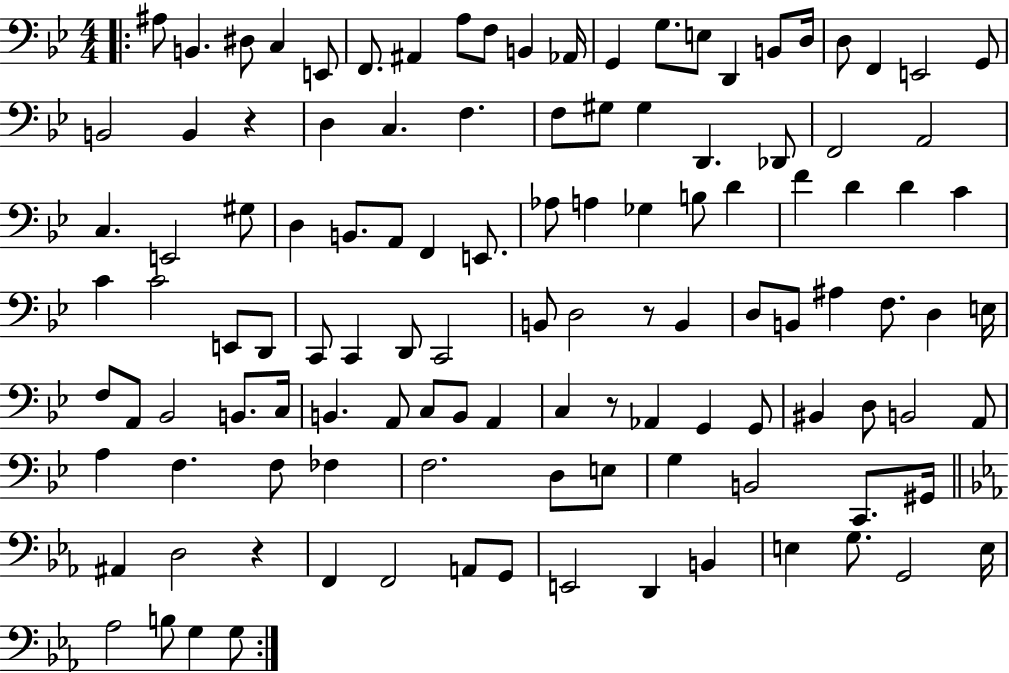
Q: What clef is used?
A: bass